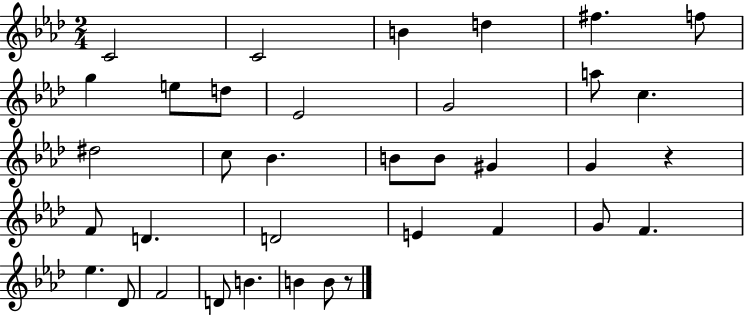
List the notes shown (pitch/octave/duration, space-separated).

C4/h C4/h B4/q D5/q F#5/q. F5/e G5/q E5/e D5/e Eb4/h G4/h A5/e C5/q. D#5/h C5/e Bb4/q. B4/e B4/e G#4/q G4/q R/q F4/e D4/q. D4/h E4/q F4/q G4/e F4/q. Eb5/q. Db4/e F4/h D4/e B4/q. B4/q B4/e R/e